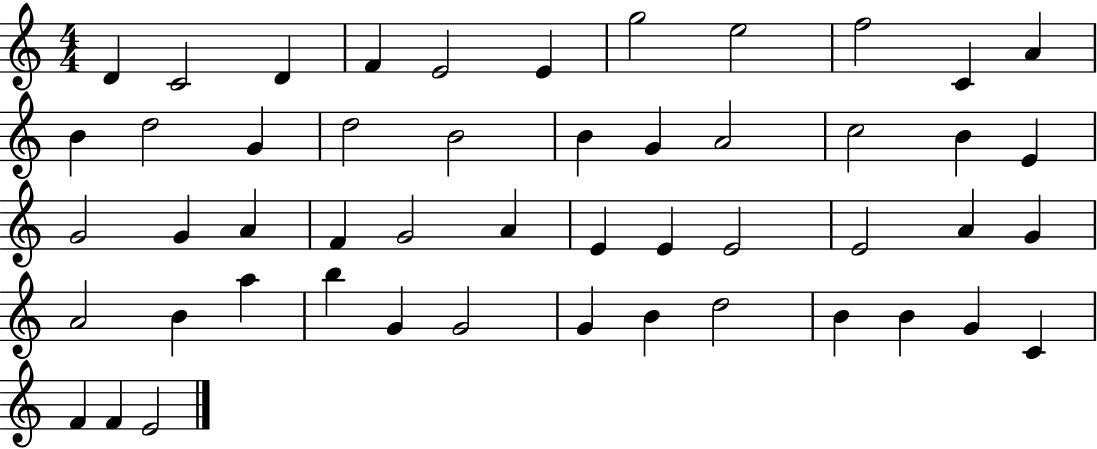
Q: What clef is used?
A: treble